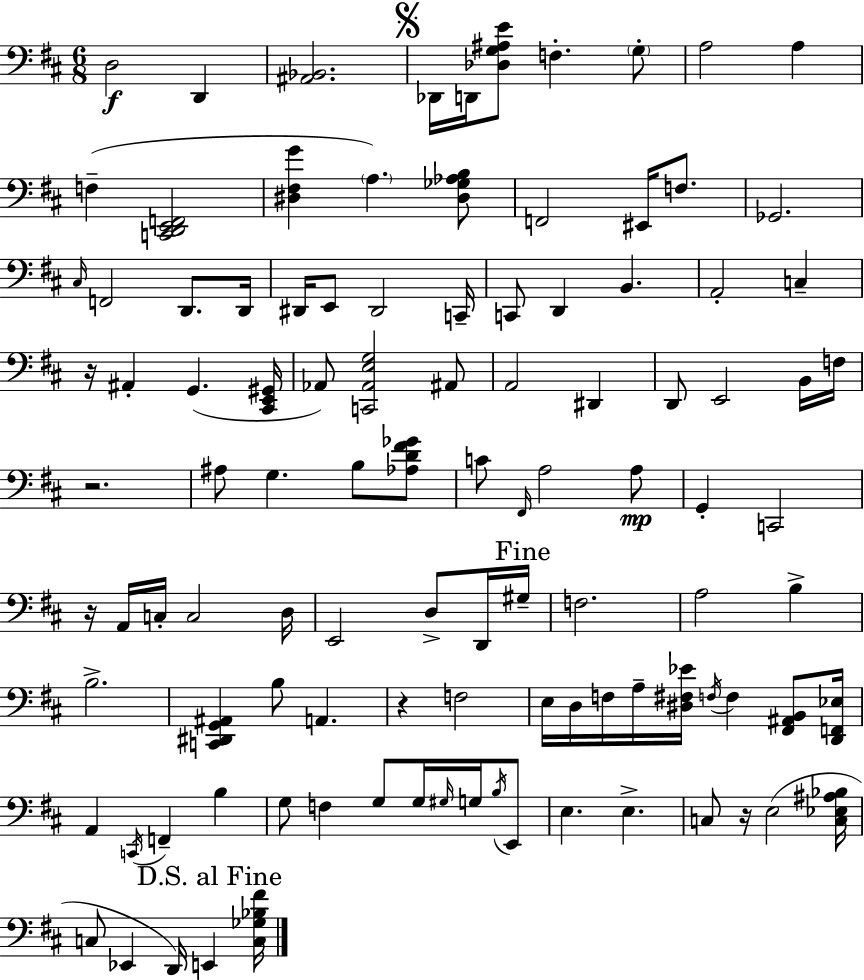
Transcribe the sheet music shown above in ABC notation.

X:1
T:
M:6/8
L:1/8
K:D clef=bass
!f!D,4 D,,2 | [^A,,_B,,]6 !segno!| _D,,/2 =D,,/2 [_D,G,^A,E] .=F,3 .G, | A,4 A,2 |
(!tenuto!=F,2 [=C,,D,,E,,=F,,]4 | [^D,F,G]2 A,3) [^D,_G,_A,B,] | =F,,4 ^E,,/2 =F,3/2 | _G,,6 |
{C,/2} =F,,4 D,,3/2 D,,/2 | ^D,,/2 E,, ^D,,4 !tenuto!=C,,/2 | =C,, D,,2 B,,3 | .A,,4 !tenuto!=C,2 |
z/2 .^A,,2 (G,,3 [C,,E,,^G,,]/2 | _A,,) [=C,,_A,,E,G,]4 ^A,, | A,,4 ^D,,2 | D,, E,,4 B,,/2 =F,/2 |
z6 | ^A, G,3 B, [_A,DF_G] | =C {F,,/2} A,4 !mp!A, | .G,,2 =C,,4 |
z/2 A,,/2 .=C,/2 =C,4 D,/2 | E,,4 !accent!D, D,,/2 !tenuto!^G,/2 "^Fine"| =F,6 | A,4 !accent!B,2 |
!accent!B,6 | [=C,,^D,,G,,^A,,]2 B, =A,,3 | z2 =F,4 | E,/2 D,/2 =F,/2 !tenuto!A,/2 [^D,^F,_E]/2 {/=F,/2} =F,2 [^F,,^A,,B,,] [=D,,=F,,_E,]/2 |
A,,2 {/=C,,/2} !tenuto!=F,,2 B,2 | G, =F,2 G, G,/2 {^G,/2} =G,/2 {/B,/2} E,, | E,3 !accent!E,3 | =C, z/2 (E,4 [=C,_E,^A,_B,]/2 |
=C, _E,,2 D,,/2) =E,,2 [=C,_G,_B,F]/2 "^D.S. al Fine"|]